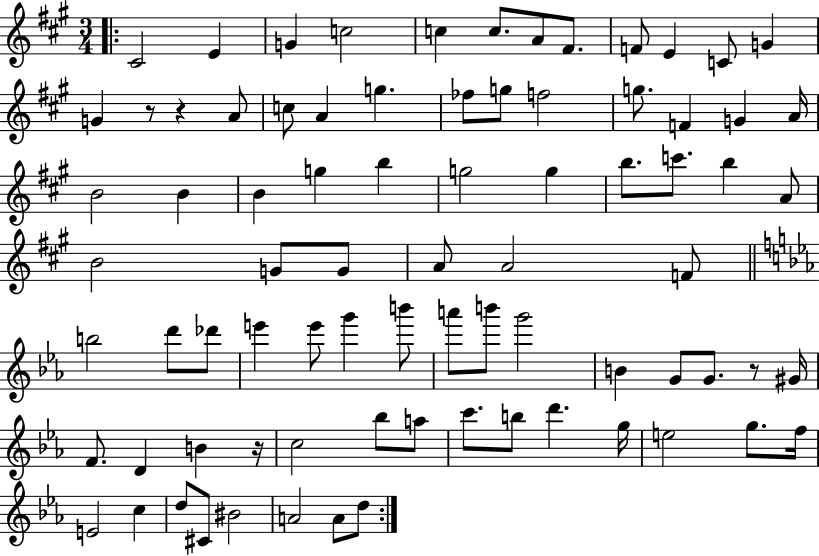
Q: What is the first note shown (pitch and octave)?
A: C#4